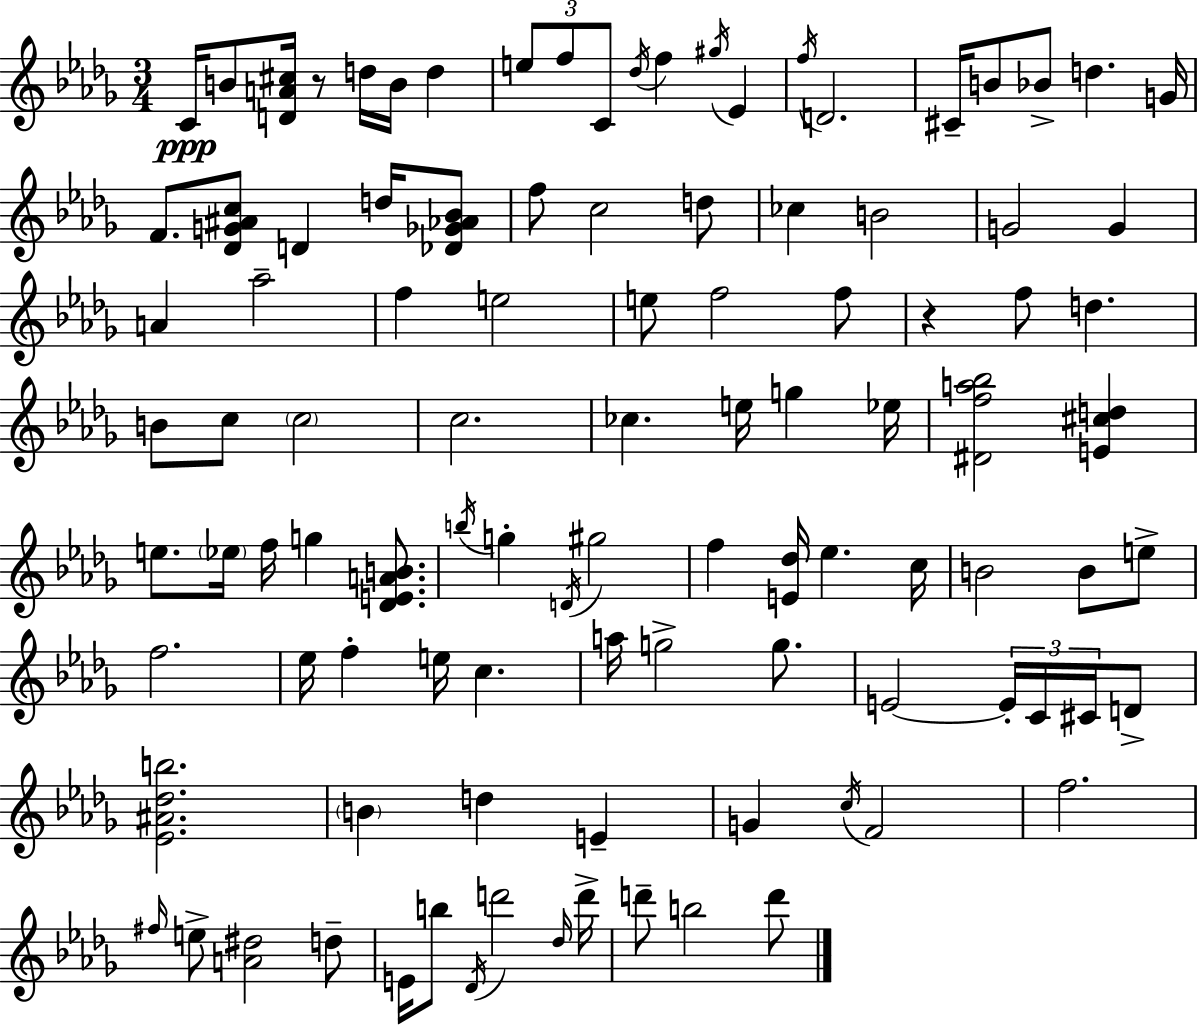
C4/s B4/e [D4,A4,C#5]/s R/e D5/s B4/s D5/q 3(E5/e F5/e C4/e) {Db5/s} F5/q {G#5/s} Eb4/q {F5/s} D4/h. C#4/s B4/e Bb4/e D5/q. G4/s F4/e. [Db4,G4,A#4,C5]/e D4/q D5/s [Db4,Gb4,Ab4,Bb4]/e F5/e C5/h D5/e Cb5/q B4/h G4/h G4/q A4/q Ab5/h F5/q E5/h E5/e F5/h F5/e R/q F5/e D5/q. B4/e C5/e C5/h C5/h. Cb5/q. E5/s G5/q Eb5/s [D#4,F5,A5,Bb5]/h [E4,C#5,D5]/q E5/e. Eb5/s F5/s G5/q [Db4,E4,A4,B4]/e. {B5/s} G5/q {D4/s} G#5/h F5/q [E4,Db5]/s Eb5/q. C5/s B4/h B4/e E5/e F5/h. Eb5/s F5/q E5/s C5/q. A5/s G5/h G5/e. E4/h 3(E4/s C4/s C#4/s) D4/e [Eb4,A#4,Db5,B5]/h. B4/q D5/q E4/q G4/q {C5/s} F4/h F5/h. {F#5/s} E5/e [A4,D#5]/h D5/e E4/s B5/e {Db4/s} D6/h {Db5/s} D6/s D6/e B5/h D6/e